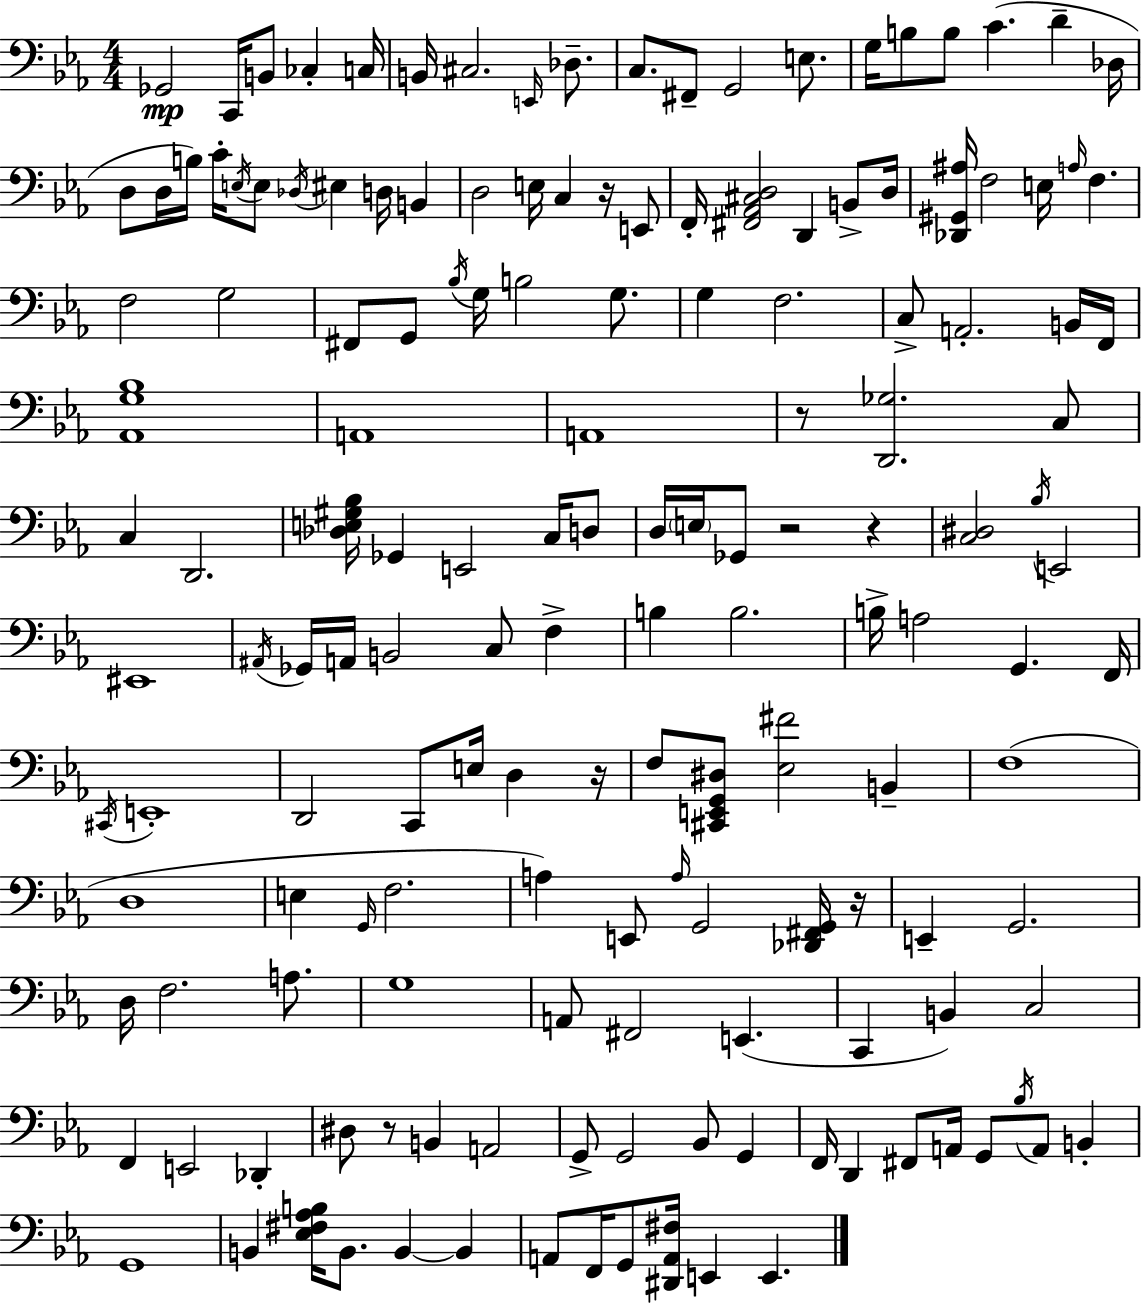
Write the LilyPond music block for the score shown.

{
  \clef bass
  \numericTimeSignature
  \time 4/4
  \key c \minor
  ges,2\mp c,16 b,8 ces4-. c16 | b,16 cis2. \grace { e,16 } des8.-- | c8. fis,8-- g,2 e8. | g16 b8 b8 c'4.( d'4-- des16 | \break d8 d16 b16) c'16-. \acciaccatura { e16 } e8 \acciaccatura { des16 } eis4 d16 b,4 | d2 e16 c4 r16 e,8 | f,16-. <fis, aes, cis d>2 d,4 b,8-> d16 | <des, gis, ais>16 f2 e16 \grace { a16 } f4. | \break f2 g2 | fis,8 g,8 \acciaccatura { bes16 } g16 b2 g8. | g4 f2. | c8-> a,2.-. b,16 f,16 | \break <aes, g bes>1 | a,1 | a,1 | r8 <d, ges>2. c8 | \break c4 d,2. | <des e gis bes>16 ges,4 e,2 c16 d8 | d16 \parenthesize e16 ges,8 r2 r4 | <c dis>2 \acciaccatura { bes16 } e,2 | \break eis,1 | \acciaccatura { ais,16 } ges,16 a,16 b,2 c8 f4-> | b4 b2. | b16-> a2 g,4. f,16 | \break \acciaccatura { cis,16 } e,1-. | d,2 c,8 e16 d4 r16 | f8 <cis, e, g, dis>8 <ees fis'>2 b,4-- | f1( | \break d1 | e4 \grace { g,16 } f2. | a4) e,8 \grace { a16 } g,2 <des, fis, g,>16 r16 | e,4-- g,2. | \break d16 f2. a8. | g1 | a,8 fis,2 e,4.( | c,4 b,4) c2 | \break f,4 e,2 des,4-. | dis8 r8 b,4 a,2 | g,8-> g,2 bes,8 g,4 | f,16 d,4 fis,8 a,16 g,8 \acciaccatura { bes16 } a,8 b,4-. | \break g,1 | b,4 <ees fis aes b>16 b,8. b,4~ b,4 | a,8 f,16 g,8 <dis, a, fis>16 e,4 e,4. | \bar "|."
}